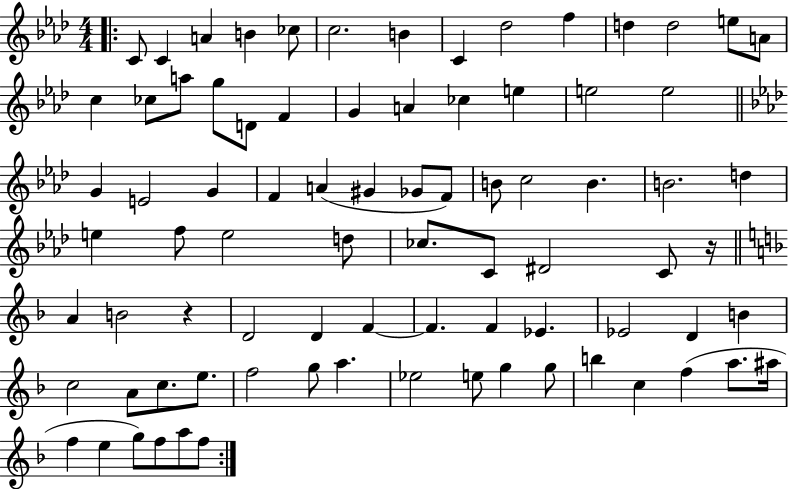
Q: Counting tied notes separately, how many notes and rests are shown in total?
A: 82